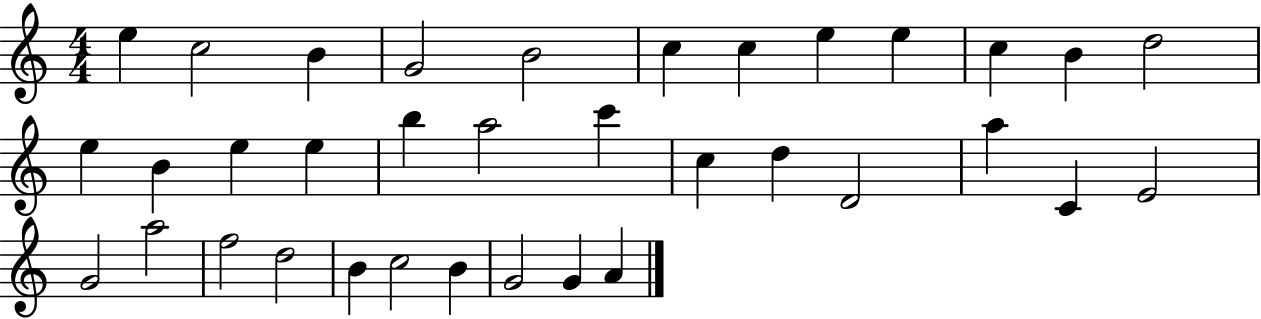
E5/q C5/h B4/q G4/h B4/h C5/q C5/q E5/q E5/q C5/q B4/q D5/h E5/q B4/q E5/q E5/q B5/q A5/h C6/q C5/q D5/q D4/h A5/q C4/q E4/h G4/h A5/h F5/h D5/h B4/q C5/h B4/q G4/h G4/q A4/q